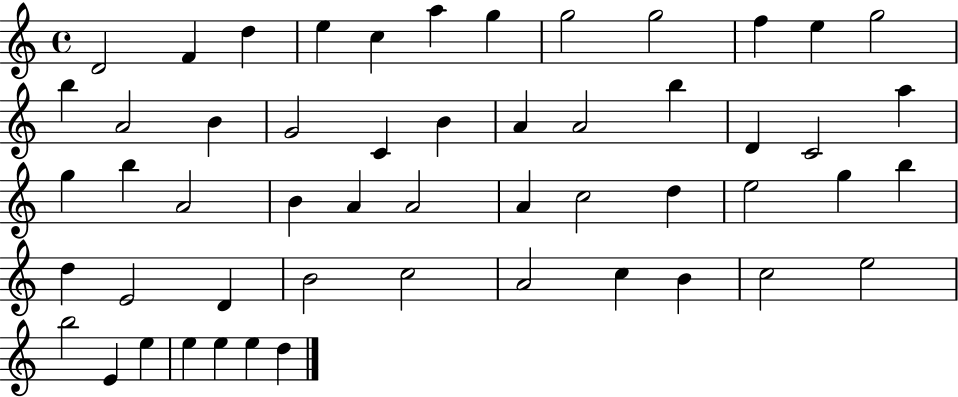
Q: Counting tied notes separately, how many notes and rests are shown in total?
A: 53